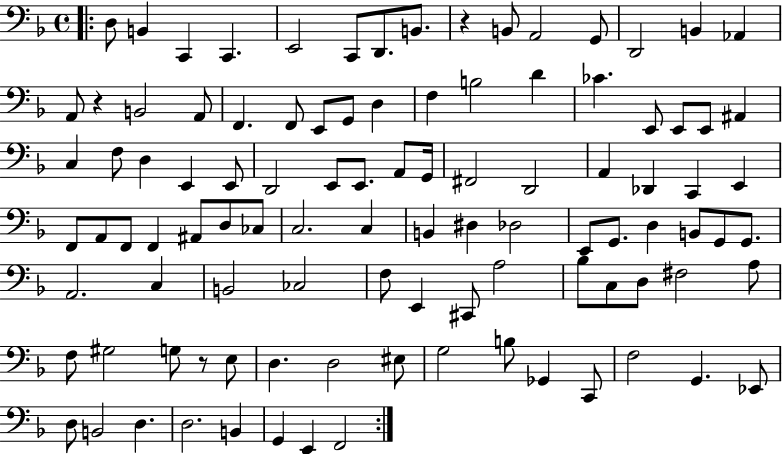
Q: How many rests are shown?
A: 3